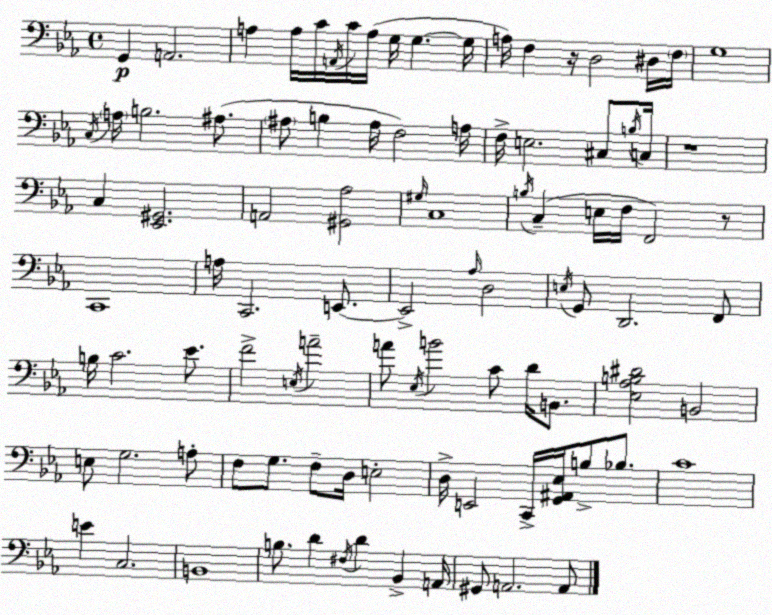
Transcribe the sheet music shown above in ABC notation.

X:1
T:
M:C
L:1/8
K:Cm clef=bass
!p!G,,2 =A,,6 | =A,2 =A,/2 C/2 {/=A,,/2} C/2 (=A,/2 G,/2 G,3- G,/2 | =A,/2) F,2 z/2 D,4 ^D,/2 F,/2 | G,8 |
{/C,/2} =A,/2 =B,6 (^A,3/2 | ^A, =B,2 ^A,/2 F,4) =A,/2 | !accent!F,/2 =E,6 ^C, {/=B,/2} =C,/2 | z8 |
C,2 [E,,^G,,]6 | =A,,4 [^G,,_A,]4 | {^G,/2} C,8 | {/=B,/2} (!tenuto!C,2 =E,/2 F,/2 F,,4) z |
C,,8 | =A,/2 C,,6 =E,,3/2- | !accent!=E,,4 {A,/2} D,4 | {/=E,/2} G,, D,,6 F,, |
=B,/2 C6 E3/2 | !accent!F4 {/=E,/2} !tenuto!=A4 | =A {/E,/2} =B4 C D/2 =B,,3/2 | [E,A,=B,^D]4 =B,,4 |
=E, G,6 .=A, | F, G,3/2 !tenuto!F, D,/2 .=E,4 | !accent!D,/2 =E,,4 !accent!C,,/2 [G,,^A,,_E,]/2 !accent!=B, _B,3/2 | C8 |
=E2 C,6 | =B,,8 | =B,3/2 D2 {/^F,/2} D2 !accent!_B,,2 =A,,/2 | ^G,, =A,,6 =A,, |]